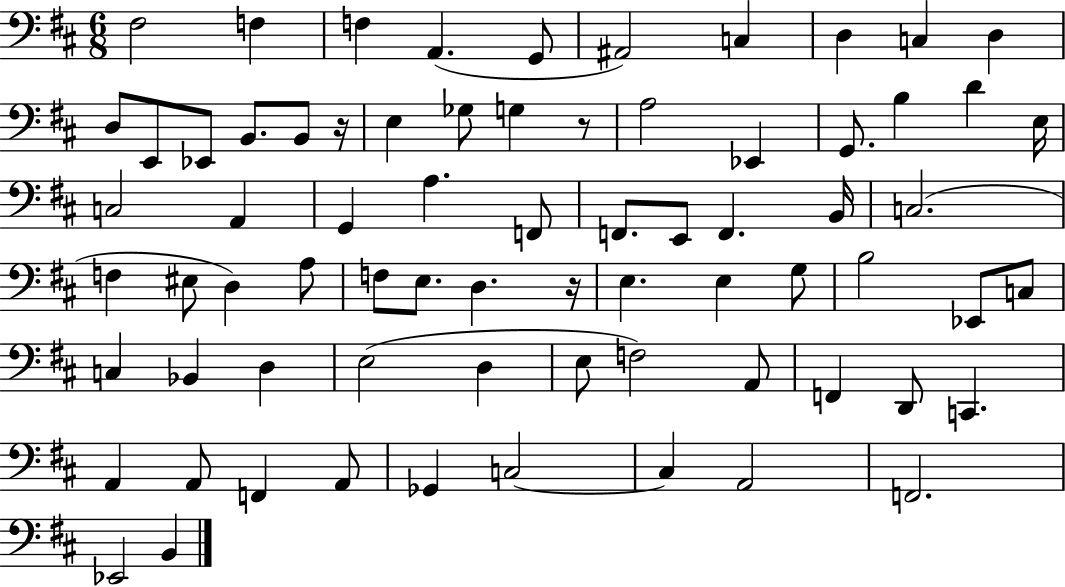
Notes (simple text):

F#3/h F3/q F3/q A2/q. G2/e A#2/h C3/q D3/q C3/q D3/q D3/e E2/e Eb2/e B2/e. B2/e R/s E3/q Gb3/e G3/q R/e A3/h Eb2/q G2/e. B3/q D4/q E3/s C3/h A2/q G2/q A3/q. F2/e F2/e. E2/e F2/q. B2/s C3/h. F3/q E#3/e D3/q A3/e F3/e E3/e. D3/q. R/s E3/q. E3/q G3/e B3/h Eb2/e C3/e C3/q Bb2/q D3/q E3/h D3/q E3/e F3/h A2/e F2/q D2/e C2/q. A2/q A2/e F2/q A2/e Gb2/q C3/h C3/q A2/h F2/h. Eb2/h B2/q